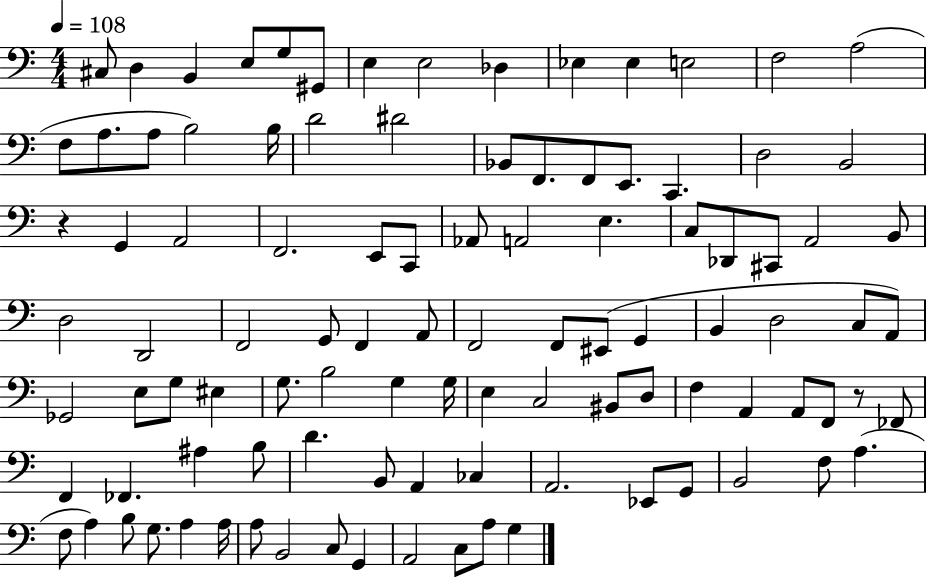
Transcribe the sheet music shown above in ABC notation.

X:1
T:
M:4/4
L:1/8
Q:1/4=108
K:C clef=bass
^C, D,2 B,,2 E, G, ^G,, | E,2 E,4 _D,2 | _E,2 _E,2 =E,4 | F,4 (A,4 |
F, A,3/2 A, B,4) B,/2 | D4 ^D4 | _B,, F,,3/2 F,, E,,3/2 C,,3 | D,4 B,,4 |
z2 G,,2 A,,4 | F,,6 E,, C,, | _A,, =A,,4 E,3 | C, _D,, ^C,, A,,4 B,, |
D,4 D,,4 | F,,4 G,, F,,2 A,, | F,,4 F,, (^E,, G,,2 | B,,2 D,4 C, A,,) |
_G,,4 E, =G, ^E,2 | G,3/2 B,4 G,2 G,/2 | E,2 C,4 ^B,, D, | F,2 A,,2 A,, F,, z _F,, |
F,,2 _F,,3 ^A,2 B, | D3 B,, A,,2 _C,2 | A,,6 _E,, G,, | B,,4 F, (A,3 |
F, A,2) B, G,3/2 A,2 A,/2 | A, B,,4 C, G,,2 | A,,4 C, A, G,2 |]